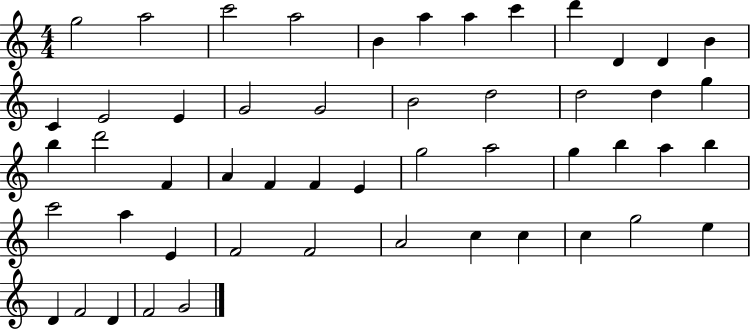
G5/h A5/h C6/h A5/h B4/q A5/q A5/q C6/q D6/q D4/q D4/q B4/q C4/q E4/h E4/q G4/h G4/h B4/h D5/h D5/h D5/q G5/q B5/q D6/h F4/q A4/q F4/q F4/q E4/q G5/h A5/h G5/q B5/q A5/q B5/q C6/h A5/q E4/q F4/h F4/h A4/h C5/q C5/q C5/q G5/h E5/q D4/q F4/h D4/q F4/h G4/h